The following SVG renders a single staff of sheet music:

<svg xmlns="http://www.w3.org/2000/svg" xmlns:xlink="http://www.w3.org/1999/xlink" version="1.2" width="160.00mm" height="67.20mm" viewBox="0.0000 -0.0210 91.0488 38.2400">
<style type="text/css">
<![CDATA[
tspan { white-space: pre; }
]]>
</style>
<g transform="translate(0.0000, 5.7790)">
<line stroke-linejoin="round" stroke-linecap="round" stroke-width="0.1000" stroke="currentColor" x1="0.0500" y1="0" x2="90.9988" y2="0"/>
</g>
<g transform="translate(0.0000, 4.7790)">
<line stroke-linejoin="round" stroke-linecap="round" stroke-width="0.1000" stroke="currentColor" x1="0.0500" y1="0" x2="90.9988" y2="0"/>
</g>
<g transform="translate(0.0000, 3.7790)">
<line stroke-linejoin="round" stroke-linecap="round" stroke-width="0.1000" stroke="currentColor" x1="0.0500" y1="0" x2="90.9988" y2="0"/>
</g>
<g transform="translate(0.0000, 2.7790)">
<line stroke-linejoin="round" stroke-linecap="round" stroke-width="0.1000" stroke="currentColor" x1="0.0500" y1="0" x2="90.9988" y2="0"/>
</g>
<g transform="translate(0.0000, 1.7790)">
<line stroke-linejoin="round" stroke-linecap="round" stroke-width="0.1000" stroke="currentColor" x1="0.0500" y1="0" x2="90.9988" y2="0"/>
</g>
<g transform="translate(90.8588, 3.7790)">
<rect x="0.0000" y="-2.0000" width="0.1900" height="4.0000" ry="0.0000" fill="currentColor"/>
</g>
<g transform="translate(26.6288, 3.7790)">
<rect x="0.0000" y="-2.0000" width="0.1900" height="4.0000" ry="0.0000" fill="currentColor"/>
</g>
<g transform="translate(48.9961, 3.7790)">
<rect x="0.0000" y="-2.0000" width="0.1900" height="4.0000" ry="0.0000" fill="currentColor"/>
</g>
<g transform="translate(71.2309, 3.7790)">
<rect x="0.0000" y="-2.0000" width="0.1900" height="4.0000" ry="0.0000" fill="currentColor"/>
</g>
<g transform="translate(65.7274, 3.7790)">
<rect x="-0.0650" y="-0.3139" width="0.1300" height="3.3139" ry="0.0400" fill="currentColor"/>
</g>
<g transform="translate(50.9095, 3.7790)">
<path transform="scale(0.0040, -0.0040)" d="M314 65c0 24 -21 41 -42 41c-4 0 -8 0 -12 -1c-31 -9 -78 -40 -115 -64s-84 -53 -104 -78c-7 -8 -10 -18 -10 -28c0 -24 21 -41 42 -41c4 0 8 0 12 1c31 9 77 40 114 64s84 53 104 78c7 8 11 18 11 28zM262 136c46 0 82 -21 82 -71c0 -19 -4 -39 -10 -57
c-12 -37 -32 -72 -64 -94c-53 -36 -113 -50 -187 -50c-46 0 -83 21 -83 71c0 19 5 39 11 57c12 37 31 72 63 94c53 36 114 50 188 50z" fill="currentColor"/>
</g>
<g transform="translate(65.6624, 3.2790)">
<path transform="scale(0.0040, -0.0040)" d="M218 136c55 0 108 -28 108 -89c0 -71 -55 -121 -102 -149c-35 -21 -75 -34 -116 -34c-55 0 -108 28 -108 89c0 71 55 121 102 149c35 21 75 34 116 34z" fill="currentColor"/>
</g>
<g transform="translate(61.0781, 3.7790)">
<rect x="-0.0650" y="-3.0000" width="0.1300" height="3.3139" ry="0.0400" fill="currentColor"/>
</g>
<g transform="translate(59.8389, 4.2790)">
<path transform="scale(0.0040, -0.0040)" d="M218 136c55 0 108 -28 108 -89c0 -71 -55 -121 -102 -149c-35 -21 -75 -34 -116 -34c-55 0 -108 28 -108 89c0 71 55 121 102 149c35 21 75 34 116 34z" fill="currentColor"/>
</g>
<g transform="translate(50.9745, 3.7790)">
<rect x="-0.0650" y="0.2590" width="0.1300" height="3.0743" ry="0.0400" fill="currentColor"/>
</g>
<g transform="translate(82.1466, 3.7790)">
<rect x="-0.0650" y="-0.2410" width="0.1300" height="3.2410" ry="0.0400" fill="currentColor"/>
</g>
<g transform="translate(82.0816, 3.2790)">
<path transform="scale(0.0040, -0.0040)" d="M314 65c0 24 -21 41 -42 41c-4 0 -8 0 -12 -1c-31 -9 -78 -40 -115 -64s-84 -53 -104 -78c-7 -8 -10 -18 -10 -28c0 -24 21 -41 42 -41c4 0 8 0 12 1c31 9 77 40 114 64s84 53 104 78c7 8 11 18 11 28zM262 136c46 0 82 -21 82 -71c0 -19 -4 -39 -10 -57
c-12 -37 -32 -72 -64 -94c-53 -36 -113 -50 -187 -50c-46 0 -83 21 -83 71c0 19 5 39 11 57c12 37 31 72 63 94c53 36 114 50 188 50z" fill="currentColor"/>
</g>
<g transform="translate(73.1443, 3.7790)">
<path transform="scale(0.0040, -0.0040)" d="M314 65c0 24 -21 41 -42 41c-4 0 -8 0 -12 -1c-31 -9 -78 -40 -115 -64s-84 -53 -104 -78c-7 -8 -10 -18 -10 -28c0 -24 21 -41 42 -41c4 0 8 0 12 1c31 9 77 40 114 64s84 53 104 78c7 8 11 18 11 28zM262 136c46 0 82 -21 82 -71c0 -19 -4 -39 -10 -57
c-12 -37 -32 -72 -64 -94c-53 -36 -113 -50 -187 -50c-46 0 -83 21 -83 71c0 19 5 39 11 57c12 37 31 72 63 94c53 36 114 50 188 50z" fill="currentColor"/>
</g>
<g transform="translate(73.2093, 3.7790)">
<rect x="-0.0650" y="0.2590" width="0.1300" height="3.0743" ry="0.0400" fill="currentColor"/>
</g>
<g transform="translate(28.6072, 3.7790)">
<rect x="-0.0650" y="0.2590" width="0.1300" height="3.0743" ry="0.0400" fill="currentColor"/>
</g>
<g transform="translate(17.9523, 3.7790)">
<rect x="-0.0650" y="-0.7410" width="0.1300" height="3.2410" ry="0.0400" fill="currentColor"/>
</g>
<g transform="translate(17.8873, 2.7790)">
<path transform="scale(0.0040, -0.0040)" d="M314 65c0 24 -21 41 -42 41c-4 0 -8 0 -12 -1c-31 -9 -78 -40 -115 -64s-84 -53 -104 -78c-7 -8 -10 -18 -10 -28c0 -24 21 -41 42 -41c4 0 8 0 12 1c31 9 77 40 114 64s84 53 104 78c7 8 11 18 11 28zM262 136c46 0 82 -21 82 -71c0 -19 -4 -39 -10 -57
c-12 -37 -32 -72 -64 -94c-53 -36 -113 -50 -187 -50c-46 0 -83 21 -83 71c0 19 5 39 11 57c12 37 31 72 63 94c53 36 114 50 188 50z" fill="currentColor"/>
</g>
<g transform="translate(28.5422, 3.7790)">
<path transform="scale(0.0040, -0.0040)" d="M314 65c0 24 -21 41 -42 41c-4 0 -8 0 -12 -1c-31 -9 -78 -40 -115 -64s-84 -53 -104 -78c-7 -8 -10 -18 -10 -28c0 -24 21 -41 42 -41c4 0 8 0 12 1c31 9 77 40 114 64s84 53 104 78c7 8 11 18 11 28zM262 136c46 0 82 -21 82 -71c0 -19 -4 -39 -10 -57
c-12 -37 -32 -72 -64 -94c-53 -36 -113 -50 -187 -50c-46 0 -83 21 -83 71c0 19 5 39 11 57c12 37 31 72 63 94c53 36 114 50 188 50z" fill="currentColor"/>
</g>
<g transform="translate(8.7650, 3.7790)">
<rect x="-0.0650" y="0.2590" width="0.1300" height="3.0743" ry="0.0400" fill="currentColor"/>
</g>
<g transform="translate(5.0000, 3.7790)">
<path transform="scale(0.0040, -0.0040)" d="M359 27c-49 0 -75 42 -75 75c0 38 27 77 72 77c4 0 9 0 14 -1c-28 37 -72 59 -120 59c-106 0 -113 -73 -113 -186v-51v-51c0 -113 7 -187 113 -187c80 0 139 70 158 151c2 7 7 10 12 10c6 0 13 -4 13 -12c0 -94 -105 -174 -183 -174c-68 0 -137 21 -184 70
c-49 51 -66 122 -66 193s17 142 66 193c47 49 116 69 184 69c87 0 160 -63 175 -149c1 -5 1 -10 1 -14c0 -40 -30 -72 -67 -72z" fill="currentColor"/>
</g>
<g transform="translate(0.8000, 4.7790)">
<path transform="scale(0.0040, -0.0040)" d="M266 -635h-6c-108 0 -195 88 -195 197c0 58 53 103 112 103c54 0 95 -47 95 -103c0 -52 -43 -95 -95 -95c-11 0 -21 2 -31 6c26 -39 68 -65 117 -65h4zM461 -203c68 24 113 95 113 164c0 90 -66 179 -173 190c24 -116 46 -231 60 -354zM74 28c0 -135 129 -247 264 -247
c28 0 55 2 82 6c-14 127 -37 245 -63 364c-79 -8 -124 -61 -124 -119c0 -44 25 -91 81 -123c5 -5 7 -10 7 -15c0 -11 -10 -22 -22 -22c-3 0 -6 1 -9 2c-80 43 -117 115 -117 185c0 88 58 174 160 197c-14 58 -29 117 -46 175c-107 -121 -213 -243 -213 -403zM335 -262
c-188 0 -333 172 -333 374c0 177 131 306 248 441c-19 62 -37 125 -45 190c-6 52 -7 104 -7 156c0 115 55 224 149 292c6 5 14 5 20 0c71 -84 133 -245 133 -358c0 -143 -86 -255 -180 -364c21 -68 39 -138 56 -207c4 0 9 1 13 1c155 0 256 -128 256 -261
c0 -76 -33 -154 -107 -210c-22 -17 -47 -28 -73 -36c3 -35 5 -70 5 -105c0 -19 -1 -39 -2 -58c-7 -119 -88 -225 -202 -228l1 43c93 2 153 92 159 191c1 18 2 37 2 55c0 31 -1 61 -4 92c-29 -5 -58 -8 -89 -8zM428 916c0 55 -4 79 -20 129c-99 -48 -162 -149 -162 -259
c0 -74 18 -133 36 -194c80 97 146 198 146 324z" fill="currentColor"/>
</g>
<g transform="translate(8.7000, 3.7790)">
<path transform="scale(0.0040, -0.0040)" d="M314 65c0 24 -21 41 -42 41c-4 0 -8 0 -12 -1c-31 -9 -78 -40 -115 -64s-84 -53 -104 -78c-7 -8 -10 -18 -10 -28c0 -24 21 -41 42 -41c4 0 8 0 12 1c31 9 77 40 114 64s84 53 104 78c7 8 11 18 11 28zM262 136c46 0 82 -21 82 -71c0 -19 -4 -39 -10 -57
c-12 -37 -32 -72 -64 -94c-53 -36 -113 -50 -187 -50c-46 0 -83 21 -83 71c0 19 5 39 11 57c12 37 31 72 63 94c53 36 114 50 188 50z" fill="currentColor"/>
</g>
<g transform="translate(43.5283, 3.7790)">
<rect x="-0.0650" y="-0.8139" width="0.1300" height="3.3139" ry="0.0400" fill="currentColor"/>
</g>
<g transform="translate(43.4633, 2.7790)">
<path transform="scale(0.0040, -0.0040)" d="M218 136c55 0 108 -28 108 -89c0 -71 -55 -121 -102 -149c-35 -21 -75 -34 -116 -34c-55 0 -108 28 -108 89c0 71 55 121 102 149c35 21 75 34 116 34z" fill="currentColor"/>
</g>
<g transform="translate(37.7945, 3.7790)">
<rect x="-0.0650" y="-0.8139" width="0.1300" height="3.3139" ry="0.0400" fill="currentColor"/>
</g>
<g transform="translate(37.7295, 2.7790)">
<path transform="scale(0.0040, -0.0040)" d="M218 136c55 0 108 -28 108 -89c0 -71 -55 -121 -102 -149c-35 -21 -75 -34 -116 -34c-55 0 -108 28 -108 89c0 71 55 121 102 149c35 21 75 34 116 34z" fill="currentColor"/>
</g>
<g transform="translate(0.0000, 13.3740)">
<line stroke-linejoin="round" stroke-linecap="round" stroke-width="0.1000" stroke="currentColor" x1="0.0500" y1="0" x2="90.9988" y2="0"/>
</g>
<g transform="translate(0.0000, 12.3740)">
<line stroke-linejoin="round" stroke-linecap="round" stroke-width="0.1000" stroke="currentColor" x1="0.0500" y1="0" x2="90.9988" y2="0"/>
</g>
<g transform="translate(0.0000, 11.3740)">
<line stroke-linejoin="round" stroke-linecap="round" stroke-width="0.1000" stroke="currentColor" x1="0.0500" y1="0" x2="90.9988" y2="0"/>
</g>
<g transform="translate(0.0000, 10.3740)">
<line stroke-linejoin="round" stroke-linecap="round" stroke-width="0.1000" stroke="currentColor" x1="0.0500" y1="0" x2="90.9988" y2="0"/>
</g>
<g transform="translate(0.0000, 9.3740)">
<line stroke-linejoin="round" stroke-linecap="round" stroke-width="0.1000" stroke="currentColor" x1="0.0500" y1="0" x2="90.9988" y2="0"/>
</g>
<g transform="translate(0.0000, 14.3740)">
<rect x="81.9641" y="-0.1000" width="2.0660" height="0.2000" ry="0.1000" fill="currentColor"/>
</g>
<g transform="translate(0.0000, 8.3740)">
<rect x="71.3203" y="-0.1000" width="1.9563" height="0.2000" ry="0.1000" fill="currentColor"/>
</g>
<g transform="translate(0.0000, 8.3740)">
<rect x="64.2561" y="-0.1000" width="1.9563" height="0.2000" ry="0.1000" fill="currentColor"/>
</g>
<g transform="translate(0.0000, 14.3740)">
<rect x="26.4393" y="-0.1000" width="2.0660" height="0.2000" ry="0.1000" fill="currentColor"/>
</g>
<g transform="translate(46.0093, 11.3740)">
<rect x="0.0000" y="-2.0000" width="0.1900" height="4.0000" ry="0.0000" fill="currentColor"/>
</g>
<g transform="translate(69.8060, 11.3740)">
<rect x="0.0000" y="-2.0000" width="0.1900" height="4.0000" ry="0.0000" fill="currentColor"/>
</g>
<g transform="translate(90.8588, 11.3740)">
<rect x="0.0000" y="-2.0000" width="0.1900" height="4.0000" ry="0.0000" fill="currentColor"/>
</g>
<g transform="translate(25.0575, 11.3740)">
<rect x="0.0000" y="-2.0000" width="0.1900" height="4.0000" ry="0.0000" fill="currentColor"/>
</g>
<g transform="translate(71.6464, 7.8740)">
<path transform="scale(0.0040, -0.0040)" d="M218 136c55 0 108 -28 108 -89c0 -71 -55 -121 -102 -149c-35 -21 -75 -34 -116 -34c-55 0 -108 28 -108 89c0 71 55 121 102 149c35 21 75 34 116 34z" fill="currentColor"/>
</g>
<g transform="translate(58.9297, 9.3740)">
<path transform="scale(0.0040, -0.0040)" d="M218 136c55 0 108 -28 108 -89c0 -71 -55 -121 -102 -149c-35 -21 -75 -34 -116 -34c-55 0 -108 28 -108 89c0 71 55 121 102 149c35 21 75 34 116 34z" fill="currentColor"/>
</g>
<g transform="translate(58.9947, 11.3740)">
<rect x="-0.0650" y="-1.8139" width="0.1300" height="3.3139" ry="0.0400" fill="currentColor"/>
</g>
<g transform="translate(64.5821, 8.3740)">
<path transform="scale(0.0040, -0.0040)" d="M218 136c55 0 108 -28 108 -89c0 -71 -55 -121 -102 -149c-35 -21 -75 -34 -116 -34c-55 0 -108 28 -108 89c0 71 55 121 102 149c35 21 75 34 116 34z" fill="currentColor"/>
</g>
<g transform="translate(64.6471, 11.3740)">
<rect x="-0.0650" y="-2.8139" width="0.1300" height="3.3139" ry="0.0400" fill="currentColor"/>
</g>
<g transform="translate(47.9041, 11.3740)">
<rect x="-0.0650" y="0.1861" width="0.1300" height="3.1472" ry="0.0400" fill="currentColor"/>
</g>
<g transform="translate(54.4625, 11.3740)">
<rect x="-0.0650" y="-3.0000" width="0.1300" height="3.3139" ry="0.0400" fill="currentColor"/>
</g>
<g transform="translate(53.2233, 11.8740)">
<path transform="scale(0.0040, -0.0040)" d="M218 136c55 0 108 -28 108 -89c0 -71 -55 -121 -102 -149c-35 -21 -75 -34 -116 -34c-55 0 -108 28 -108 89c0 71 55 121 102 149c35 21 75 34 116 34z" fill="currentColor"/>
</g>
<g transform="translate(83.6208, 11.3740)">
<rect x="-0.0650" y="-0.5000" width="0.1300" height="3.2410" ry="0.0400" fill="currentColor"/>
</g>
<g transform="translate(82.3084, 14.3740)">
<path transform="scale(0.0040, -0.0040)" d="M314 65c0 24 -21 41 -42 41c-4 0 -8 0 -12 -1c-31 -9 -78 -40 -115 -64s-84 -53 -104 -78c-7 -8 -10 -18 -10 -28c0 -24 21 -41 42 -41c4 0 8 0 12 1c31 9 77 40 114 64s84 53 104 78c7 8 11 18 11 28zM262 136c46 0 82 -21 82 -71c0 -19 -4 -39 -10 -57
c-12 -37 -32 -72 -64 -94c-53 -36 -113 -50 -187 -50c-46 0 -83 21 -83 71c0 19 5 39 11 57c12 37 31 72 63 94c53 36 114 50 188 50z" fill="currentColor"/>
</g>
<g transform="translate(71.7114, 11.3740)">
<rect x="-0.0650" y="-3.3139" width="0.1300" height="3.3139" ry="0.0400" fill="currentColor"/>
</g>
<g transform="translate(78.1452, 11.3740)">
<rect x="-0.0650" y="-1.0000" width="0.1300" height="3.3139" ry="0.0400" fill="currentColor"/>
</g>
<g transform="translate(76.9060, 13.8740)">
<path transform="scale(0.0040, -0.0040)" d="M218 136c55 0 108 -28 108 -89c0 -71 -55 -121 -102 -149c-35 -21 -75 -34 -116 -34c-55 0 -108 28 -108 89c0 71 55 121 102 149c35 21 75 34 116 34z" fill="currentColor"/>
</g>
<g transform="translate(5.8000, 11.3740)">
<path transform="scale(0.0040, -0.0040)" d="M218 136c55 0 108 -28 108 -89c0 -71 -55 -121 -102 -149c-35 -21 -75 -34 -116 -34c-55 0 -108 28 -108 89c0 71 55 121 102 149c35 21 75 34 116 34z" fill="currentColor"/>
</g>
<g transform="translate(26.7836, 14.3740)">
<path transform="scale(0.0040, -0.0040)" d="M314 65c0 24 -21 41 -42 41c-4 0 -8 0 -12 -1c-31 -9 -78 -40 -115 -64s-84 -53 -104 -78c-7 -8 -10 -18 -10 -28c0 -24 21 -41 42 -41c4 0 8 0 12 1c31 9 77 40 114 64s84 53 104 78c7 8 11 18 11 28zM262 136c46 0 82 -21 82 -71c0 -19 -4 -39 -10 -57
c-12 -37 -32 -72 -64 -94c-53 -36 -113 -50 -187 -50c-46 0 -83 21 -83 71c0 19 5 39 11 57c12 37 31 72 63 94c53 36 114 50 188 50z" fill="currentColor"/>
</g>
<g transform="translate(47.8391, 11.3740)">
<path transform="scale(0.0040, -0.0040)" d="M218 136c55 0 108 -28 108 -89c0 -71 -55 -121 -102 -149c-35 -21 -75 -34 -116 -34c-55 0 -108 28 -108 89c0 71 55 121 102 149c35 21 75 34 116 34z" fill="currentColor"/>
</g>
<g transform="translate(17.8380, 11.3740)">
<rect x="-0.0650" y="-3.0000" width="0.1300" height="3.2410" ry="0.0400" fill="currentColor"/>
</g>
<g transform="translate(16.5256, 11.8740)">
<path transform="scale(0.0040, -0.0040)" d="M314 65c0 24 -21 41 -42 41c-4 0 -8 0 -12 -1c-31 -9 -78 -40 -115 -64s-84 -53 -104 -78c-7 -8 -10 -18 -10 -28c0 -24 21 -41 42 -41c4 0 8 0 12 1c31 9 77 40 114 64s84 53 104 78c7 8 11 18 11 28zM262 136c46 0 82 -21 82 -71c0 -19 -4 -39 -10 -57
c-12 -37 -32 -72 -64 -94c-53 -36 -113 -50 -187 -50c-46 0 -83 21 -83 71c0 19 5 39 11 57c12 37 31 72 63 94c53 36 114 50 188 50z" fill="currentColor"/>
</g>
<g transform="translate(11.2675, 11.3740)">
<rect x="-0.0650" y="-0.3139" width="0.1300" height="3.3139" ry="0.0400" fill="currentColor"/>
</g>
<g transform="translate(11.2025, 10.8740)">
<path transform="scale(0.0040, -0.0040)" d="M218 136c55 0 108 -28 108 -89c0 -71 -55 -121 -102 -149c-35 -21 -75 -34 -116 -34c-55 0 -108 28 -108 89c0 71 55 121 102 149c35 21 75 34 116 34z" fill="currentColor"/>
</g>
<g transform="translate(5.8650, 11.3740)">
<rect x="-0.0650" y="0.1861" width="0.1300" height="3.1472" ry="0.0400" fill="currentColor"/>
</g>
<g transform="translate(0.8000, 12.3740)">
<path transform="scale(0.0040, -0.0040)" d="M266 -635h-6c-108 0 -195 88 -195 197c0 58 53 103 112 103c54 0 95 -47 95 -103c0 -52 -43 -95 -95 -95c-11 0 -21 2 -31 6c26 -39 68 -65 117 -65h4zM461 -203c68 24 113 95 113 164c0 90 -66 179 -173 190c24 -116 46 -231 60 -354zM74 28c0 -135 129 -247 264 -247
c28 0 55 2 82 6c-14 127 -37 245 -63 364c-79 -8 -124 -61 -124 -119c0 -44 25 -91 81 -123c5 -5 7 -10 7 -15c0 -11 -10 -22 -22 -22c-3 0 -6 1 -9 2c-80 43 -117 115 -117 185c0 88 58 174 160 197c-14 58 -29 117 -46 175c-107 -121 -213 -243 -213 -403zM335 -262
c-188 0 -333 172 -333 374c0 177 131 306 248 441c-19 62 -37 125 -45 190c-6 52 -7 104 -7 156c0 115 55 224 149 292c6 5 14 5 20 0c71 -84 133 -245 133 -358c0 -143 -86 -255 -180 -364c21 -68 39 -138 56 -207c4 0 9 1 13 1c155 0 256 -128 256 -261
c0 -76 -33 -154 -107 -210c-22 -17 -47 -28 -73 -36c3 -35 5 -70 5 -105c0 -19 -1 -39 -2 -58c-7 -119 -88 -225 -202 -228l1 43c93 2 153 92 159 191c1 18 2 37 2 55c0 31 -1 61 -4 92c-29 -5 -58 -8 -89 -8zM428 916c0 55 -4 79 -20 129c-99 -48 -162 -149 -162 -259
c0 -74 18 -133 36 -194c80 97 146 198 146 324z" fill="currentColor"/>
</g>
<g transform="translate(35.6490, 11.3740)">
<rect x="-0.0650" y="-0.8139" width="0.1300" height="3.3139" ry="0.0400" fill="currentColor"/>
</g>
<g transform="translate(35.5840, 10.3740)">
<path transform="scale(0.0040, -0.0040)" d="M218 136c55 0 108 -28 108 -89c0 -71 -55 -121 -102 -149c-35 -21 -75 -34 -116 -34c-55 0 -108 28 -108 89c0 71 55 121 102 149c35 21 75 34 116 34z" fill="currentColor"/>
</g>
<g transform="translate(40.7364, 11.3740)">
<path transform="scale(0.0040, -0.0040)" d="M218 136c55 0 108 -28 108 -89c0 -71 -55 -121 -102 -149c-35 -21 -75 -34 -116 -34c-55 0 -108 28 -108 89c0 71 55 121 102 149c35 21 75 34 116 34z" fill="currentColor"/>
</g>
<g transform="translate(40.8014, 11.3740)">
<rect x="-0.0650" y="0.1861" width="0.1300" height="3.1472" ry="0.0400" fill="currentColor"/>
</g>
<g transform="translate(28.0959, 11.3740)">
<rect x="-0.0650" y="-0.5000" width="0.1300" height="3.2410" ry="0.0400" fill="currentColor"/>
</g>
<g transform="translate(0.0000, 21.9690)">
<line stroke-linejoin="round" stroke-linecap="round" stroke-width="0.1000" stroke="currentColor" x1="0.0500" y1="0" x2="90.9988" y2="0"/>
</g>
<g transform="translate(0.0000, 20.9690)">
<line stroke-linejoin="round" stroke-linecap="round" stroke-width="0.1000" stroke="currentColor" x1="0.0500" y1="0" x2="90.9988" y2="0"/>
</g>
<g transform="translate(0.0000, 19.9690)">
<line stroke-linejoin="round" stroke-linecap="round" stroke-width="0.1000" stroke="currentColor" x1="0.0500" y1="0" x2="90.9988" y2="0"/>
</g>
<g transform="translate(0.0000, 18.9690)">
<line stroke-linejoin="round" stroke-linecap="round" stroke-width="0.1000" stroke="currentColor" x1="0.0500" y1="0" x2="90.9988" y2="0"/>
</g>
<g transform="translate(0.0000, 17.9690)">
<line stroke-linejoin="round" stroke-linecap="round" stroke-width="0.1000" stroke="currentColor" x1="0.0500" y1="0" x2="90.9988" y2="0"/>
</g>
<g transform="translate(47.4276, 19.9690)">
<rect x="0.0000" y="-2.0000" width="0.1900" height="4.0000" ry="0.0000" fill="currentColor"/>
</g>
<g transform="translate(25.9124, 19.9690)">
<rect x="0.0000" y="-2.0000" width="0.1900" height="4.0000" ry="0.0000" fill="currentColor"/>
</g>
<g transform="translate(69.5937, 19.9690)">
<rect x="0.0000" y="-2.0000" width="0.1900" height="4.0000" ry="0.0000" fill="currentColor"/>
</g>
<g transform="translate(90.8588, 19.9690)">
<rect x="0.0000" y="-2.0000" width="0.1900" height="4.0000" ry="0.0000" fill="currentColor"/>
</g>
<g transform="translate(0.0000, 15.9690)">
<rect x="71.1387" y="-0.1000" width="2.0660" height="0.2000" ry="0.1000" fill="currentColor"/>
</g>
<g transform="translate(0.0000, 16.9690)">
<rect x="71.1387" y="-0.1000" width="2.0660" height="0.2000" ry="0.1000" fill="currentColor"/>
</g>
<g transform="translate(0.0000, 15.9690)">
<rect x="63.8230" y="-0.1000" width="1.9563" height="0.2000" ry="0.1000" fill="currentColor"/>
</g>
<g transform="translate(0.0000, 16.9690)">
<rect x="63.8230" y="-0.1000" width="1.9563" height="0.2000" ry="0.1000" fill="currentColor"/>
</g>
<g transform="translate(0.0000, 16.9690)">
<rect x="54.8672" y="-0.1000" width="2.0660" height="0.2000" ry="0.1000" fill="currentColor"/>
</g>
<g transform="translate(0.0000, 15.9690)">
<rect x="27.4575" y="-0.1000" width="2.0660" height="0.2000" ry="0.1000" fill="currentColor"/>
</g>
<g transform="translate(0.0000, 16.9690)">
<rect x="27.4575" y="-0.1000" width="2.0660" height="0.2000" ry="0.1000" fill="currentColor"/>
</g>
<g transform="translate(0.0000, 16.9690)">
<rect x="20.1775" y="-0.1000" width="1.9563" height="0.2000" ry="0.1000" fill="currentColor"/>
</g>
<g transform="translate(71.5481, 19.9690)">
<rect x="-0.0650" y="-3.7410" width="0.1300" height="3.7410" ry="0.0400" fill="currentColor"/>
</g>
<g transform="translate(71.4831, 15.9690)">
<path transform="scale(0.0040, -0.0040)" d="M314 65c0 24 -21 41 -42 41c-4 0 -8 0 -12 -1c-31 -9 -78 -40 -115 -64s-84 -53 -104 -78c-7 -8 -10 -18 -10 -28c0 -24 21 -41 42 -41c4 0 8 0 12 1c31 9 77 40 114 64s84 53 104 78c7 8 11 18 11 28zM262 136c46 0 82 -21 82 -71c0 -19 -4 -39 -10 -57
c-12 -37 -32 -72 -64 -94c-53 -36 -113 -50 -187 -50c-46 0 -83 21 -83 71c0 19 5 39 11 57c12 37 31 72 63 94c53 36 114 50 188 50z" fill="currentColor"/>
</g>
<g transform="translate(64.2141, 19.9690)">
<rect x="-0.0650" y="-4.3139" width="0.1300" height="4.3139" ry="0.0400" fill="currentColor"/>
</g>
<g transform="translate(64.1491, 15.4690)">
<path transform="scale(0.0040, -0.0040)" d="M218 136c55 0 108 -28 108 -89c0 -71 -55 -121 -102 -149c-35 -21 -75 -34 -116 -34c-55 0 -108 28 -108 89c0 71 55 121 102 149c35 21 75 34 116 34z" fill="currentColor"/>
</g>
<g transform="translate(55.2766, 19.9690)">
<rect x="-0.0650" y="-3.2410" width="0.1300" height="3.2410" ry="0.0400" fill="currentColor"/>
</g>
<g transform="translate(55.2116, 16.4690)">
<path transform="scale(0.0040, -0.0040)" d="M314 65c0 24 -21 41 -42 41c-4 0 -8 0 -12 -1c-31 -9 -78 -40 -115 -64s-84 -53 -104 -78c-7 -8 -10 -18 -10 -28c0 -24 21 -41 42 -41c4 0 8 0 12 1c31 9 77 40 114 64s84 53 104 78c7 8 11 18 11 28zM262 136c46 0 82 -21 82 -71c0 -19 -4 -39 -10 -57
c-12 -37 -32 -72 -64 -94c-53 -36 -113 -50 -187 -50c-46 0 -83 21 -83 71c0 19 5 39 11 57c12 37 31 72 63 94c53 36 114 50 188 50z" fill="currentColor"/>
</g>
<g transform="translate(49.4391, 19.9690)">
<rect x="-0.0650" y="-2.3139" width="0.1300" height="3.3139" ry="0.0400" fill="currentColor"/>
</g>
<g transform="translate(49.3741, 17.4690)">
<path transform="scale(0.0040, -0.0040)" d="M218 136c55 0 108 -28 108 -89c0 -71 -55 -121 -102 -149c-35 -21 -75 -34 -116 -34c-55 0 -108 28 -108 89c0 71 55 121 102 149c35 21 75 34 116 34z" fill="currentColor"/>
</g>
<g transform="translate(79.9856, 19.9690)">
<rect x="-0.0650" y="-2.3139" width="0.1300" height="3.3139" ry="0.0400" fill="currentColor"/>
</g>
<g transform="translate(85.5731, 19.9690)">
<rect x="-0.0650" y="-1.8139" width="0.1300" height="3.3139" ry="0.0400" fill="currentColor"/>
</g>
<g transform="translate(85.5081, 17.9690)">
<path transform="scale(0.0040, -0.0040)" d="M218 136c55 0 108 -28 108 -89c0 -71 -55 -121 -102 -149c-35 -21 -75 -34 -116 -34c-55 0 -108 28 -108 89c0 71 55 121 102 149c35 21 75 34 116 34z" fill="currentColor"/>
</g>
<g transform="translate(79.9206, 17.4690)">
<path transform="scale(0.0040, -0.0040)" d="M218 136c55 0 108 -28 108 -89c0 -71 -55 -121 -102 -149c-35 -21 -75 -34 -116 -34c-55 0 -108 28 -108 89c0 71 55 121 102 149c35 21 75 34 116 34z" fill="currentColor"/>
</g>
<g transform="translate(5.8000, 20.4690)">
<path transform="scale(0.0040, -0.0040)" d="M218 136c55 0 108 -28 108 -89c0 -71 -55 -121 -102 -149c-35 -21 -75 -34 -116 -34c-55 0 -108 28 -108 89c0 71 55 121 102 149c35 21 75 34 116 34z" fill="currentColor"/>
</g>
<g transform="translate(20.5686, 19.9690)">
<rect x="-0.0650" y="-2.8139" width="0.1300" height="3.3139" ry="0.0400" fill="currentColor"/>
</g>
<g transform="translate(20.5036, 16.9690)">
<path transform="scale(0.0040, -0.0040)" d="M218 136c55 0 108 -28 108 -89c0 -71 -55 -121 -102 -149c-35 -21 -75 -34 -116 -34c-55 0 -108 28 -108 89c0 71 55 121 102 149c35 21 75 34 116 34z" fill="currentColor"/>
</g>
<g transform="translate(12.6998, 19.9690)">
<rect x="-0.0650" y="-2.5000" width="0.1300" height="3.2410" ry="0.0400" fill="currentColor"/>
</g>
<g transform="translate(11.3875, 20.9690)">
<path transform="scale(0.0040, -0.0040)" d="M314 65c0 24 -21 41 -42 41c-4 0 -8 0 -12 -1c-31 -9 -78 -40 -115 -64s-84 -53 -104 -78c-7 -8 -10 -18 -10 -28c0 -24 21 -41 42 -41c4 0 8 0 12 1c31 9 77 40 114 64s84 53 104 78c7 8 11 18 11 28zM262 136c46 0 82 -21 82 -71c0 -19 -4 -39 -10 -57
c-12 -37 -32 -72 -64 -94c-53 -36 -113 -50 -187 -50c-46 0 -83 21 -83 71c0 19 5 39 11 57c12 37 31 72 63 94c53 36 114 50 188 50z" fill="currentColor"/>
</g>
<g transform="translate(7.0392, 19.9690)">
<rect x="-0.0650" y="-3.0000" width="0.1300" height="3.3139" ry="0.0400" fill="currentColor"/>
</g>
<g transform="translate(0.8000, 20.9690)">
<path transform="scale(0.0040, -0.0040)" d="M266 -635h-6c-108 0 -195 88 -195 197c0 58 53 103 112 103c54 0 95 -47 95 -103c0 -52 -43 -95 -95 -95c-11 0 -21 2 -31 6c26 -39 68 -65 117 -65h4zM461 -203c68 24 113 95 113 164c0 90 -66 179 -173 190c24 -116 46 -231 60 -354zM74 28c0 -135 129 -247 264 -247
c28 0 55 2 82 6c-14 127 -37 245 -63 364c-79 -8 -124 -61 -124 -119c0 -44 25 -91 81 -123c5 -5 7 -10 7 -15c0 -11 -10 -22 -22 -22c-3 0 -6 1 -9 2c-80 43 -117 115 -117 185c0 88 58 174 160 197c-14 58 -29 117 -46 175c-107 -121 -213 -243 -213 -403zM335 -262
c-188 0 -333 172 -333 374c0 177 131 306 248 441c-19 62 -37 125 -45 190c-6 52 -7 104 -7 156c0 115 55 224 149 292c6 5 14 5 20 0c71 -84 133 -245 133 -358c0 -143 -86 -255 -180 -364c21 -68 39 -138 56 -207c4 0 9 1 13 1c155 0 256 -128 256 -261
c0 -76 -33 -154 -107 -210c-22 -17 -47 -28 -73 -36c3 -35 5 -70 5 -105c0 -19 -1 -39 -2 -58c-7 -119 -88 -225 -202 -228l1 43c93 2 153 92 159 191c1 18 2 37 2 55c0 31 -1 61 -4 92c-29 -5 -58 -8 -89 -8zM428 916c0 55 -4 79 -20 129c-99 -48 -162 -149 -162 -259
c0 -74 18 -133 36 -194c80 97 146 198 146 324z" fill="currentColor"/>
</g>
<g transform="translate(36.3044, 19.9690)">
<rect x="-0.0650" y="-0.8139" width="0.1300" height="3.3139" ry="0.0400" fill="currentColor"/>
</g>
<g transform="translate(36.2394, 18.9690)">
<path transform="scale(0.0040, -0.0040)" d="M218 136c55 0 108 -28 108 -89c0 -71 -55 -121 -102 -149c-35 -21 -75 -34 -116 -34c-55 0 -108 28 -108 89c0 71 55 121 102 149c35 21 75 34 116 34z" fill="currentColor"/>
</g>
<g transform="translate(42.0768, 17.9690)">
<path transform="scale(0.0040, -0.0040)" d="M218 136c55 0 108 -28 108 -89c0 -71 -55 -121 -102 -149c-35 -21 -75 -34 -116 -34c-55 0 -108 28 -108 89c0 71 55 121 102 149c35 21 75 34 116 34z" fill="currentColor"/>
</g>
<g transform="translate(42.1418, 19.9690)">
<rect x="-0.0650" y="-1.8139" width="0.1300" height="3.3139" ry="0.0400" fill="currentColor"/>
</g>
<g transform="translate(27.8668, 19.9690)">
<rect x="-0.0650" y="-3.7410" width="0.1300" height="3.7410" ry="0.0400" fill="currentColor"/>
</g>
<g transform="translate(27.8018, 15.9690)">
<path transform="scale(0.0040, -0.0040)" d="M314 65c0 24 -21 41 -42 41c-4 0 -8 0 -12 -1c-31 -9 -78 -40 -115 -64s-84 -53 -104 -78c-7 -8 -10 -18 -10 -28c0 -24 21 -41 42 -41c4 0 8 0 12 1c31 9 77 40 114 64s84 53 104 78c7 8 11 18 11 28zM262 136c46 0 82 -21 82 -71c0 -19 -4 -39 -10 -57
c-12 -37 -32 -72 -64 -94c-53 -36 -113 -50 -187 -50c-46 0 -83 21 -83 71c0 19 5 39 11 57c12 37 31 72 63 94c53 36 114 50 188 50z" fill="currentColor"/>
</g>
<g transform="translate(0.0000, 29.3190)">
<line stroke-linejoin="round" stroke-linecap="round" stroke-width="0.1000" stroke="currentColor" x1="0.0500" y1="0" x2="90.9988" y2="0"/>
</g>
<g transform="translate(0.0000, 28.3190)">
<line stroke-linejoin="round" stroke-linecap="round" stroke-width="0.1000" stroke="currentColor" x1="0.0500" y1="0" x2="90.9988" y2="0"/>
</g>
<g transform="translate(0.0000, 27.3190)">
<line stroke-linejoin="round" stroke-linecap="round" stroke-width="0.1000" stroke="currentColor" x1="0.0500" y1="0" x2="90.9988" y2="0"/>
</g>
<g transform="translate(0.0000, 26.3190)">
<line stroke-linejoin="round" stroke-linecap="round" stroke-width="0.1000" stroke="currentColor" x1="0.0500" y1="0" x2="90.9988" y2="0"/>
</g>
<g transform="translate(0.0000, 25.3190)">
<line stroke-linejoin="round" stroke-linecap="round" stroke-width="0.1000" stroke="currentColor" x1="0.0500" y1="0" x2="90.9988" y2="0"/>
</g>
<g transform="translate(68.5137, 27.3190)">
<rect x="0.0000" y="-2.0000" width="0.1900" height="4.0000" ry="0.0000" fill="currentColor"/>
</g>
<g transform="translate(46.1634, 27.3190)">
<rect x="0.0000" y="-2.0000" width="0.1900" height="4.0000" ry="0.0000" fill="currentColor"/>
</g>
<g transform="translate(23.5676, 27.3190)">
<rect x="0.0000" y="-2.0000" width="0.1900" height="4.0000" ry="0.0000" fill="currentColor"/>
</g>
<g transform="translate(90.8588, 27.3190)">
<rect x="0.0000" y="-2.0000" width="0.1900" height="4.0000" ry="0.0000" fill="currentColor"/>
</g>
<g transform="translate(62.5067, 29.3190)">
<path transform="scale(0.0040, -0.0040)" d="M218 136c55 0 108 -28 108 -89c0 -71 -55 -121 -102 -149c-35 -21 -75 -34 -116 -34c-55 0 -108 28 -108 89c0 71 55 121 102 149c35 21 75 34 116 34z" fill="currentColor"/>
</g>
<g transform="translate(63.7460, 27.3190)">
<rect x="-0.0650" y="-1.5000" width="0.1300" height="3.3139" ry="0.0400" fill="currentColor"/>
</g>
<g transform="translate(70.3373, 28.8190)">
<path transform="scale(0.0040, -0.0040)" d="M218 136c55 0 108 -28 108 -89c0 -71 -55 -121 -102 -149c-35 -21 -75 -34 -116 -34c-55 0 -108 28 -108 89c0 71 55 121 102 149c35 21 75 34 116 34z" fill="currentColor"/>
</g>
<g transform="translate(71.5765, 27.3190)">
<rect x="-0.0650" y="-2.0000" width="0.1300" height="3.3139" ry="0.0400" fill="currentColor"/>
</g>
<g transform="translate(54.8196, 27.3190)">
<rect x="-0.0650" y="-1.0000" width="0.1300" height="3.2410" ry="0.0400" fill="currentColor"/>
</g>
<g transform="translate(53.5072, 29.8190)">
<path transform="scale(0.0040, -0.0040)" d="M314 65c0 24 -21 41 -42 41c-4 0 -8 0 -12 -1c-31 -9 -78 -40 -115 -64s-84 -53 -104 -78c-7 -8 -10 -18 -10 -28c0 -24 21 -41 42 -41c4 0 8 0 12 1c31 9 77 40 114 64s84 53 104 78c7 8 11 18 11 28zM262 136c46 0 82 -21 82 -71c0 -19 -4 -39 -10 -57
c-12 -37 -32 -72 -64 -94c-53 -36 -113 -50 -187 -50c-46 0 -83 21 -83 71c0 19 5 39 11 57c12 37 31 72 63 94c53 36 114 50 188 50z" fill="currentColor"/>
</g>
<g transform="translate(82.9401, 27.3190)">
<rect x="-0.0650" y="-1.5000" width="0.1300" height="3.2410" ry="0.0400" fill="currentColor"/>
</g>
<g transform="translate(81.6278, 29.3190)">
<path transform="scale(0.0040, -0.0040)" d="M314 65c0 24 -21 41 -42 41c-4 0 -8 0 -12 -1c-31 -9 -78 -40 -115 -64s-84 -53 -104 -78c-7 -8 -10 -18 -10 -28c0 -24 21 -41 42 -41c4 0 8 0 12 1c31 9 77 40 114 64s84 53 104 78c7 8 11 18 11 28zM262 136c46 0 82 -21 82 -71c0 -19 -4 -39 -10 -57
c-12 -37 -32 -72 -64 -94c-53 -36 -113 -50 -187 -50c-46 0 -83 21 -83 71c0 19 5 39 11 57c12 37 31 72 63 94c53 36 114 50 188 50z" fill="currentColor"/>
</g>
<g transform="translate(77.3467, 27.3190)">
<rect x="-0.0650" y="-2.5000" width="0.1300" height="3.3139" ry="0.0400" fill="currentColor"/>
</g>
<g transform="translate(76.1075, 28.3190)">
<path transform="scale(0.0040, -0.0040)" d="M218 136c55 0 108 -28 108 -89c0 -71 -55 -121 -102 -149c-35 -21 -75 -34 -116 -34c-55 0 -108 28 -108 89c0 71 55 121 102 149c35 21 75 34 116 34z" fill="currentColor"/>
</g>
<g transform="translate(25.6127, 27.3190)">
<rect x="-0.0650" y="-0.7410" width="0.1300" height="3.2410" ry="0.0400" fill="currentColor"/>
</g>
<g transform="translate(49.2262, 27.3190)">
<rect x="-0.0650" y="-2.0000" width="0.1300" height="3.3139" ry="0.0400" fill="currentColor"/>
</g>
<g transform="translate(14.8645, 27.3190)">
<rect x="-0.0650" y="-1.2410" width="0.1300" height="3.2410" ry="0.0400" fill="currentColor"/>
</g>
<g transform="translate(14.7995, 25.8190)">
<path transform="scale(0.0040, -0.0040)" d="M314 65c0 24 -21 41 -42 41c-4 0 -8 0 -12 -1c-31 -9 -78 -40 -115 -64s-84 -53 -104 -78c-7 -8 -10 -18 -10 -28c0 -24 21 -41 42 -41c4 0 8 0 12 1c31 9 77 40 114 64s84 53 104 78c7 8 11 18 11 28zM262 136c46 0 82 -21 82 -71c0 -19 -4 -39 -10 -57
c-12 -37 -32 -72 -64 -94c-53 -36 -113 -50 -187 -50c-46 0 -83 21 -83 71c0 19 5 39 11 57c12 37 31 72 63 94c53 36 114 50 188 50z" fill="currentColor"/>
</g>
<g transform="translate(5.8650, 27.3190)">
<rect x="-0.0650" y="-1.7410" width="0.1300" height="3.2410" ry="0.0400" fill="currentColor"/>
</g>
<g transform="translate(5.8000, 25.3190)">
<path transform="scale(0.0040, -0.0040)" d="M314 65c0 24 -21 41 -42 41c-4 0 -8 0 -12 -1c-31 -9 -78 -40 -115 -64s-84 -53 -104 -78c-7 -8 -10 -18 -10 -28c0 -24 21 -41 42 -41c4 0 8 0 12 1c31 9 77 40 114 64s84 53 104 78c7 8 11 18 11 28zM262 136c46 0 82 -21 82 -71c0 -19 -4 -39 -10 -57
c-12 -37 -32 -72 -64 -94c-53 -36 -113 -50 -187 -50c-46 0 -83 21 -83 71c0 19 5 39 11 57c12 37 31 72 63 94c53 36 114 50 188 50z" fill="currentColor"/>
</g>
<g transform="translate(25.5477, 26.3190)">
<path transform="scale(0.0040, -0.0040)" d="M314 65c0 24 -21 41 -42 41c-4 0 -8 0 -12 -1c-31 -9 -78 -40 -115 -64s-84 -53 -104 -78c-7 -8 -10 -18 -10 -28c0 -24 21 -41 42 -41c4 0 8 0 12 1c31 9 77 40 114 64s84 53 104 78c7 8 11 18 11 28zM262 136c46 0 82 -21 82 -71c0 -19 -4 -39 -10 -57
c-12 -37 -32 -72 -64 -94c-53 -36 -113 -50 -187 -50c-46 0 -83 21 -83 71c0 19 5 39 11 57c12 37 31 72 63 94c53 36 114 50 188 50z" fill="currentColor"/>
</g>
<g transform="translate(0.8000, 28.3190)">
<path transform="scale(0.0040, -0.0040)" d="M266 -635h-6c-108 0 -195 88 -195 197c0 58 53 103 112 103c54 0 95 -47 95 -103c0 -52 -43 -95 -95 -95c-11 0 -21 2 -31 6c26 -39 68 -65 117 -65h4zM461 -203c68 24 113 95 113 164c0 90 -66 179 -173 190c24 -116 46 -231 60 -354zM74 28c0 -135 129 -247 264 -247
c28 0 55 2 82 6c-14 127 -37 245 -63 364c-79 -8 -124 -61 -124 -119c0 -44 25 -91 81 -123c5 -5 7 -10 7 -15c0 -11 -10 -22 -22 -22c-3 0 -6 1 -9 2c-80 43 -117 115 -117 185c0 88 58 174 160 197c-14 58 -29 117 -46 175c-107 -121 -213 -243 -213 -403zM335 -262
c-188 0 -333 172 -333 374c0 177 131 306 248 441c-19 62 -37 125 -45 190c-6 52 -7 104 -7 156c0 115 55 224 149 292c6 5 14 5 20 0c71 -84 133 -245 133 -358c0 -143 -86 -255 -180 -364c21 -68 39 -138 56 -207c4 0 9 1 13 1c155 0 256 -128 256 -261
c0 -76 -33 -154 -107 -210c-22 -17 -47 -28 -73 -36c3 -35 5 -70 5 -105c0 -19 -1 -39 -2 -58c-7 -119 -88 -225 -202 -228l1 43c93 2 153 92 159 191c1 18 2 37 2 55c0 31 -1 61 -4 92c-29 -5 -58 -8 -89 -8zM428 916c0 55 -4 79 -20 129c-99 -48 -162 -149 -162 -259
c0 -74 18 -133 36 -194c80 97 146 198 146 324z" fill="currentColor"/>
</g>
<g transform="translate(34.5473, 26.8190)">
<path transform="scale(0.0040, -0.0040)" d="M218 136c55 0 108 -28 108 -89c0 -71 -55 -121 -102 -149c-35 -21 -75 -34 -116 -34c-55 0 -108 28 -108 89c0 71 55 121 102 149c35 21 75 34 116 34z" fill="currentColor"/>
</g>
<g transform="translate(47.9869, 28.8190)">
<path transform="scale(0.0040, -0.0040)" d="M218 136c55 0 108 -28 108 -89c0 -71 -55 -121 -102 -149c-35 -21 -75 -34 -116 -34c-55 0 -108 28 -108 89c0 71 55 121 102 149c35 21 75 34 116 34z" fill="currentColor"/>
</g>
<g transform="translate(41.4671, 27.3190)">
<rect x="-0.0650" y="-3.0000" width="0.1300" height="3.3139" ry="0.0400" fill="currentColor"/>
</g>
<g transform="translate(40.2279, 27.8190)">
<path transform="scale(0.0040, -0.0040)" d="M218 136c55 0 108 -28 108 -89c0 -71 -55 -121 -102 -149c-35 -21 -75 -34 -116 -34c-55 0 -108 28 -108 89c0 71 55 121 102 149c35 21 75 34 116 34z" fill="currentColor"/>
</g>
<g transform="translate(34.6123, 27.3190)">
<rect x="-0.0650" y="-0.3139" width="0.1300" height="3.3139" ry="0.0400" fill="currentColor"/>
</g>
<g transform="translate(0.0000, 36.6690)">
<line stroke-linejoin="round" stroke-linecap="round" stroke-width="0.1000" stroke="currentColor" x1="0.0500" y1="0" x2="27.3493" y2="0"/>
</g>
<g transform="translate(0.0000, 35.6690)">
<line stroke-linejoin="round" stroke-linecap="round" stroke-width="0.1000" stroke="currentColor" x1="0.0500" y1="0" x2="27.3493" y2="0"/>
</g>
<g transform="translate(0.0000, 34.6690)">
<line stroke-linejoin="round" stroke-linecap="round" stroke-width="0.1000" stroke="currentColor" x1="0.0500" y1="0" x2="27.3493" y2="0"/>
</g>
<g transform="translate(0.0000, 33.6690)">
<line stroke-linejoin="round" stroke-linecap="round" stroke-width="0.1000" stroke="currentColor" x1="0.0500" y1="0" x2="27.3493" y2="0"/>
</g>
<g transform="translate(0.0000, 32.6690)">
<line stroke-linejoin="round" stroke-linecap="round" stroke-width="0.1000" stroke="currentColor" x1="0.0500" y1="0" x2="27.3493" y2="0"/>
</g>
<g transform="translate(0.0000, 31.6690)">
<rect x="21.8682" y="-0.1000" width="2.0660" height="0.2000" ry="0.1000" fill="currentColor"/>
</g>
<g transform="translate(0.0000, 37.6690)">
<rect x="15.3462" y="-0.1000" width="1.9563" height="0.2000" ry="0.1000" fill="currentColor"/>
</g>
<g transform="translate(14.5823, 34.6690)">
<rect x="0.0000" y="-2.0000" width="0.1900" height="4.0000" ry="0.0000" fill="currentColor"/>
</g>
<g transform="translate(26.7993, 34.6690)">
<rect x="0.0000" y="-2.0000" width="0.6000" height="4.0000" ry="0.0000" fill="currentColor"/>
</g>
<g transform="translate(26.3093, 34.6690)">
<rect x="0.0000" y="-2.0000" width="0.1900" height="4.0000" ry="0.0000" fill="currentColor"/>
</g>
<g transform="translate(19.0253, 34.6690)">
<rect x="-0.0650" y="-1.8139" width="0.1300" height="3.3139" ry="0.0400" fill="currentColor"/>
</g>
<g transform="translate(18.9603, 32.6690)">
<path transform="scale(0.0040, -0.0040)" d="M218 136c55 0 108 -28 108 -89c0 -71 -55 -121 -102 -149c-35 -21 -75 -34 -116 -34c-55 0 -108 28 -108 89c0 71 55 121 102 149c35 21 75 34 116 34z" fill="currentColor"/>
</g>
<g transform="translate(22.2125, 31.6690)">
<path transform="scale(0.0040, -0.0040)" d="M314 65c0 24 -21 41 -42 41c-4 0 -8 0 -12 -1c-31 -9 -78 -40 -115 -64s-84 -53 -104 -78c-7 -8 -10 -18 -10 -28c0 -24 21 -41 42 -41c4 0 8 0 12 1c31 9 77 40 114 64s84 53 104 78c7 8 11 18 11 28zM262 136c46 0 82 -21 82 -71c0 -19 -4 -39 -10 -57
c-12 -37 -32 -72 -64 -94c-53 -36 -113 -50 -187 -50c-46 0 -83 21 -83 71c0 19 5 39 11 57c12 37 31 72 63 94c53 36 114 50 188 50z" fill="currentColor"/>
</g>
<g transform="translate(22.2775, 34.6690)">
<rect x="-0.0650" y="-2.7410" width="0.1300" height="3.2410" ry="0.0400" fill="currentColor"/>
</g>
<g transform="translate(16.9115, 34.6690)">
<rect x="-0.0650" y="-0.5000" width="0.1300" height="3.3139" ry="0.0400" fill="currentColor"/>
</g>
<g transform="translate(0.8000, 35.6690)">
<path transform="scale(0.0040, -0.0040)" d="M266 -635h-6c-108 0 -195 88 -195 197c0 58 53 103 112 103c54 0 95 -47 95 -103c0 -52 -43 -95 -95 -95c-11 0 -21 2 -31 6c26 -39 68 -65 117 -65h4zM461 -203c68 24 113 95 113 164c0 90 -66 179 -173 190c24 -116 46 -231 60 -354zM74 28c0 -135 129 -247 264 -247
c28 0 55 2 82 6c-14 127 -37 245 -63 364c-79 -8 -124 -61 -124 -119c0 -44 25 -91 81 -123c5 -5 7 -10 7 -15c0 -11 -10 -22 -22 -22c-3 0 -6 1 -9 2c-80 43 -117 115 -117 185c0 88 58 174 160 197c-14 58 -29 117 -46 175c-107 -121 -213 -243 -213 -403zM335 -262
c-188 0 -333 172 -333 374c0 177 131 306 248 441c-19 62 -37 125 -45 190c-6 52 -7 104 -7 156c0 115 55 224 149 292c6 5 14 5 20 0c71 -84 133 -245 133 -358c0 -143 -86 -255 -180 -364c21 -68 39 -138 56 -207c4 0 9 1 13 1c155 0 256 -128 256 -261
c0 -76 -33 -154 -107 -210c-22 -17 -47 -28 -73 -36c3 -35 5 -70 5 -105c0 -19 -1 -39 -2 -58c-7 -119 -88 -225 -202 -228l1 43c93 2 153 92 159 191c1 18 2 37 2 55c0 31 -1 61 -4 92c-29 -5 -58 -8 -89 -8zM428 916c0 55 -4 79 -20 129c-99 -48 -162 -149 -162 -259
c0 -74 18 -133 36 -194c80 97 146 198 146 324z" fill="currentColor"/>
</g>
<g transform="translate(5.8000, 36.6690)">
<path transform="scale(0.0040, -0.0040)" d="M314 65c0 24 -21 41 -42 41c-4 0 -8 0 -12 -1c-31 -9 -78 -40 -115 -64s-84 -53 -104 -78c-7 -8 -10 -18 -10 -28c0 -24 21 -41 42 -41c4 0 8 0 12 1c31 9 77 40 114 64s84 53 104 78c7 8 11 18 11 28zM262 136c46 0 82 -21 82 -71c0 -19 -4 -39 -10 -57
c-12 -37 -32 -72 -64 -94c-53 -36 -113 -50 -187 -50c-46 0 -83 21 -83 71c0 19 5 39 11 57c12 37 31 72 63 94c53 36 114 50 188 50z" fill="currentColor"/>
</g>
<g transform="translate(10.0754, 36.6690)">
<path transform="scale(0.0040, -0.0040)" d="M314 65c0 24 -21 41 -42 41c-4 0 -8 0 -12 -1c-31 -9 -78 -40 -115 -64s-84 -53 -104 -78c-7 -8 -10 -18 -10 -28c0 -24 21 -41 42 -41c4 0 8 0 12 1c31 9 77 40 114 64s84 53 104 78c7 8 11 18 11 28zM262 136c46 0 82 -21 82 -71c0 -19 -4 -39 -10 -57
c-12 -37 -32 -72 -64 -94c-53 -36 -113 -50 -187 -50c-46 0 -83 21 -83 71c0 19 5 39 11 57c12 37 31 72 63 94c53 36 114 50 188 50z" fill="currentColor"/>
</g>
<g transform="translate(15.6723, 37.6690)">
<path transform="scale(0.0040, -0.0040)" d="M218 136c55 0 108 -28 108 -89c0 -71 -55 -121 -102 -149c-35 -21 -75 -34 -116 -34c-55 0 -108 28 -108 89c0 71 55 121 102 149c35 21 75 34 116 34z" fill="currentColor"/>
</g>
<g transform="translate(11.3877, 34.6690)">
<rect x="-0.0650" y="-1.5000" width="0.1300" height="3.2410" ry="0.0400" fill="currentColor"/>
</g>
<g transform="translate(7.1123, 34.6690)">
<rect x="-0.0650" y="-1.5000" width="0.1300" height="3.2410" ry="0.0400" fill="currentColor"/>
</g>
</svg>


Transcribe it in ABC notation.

X:1
T:
M:C
L:1/8
K:C
B4 d4 | B4 d2 d2 | B4 A2 c2 | B4 c4 |
B2 c2 A4 | C4 d2 B2 | B2 A2 f2 a2 | b2 D2 C4 |
A2 G4 a2 | c'4 d2 f2 | g2 b4 d'2 | c'4 g2 f2 |
f4 e4 | d4 c2 A2 | F2 D4 E2 | F2 G2 E4 |
E4 E4 | C2 f2 a4 |]